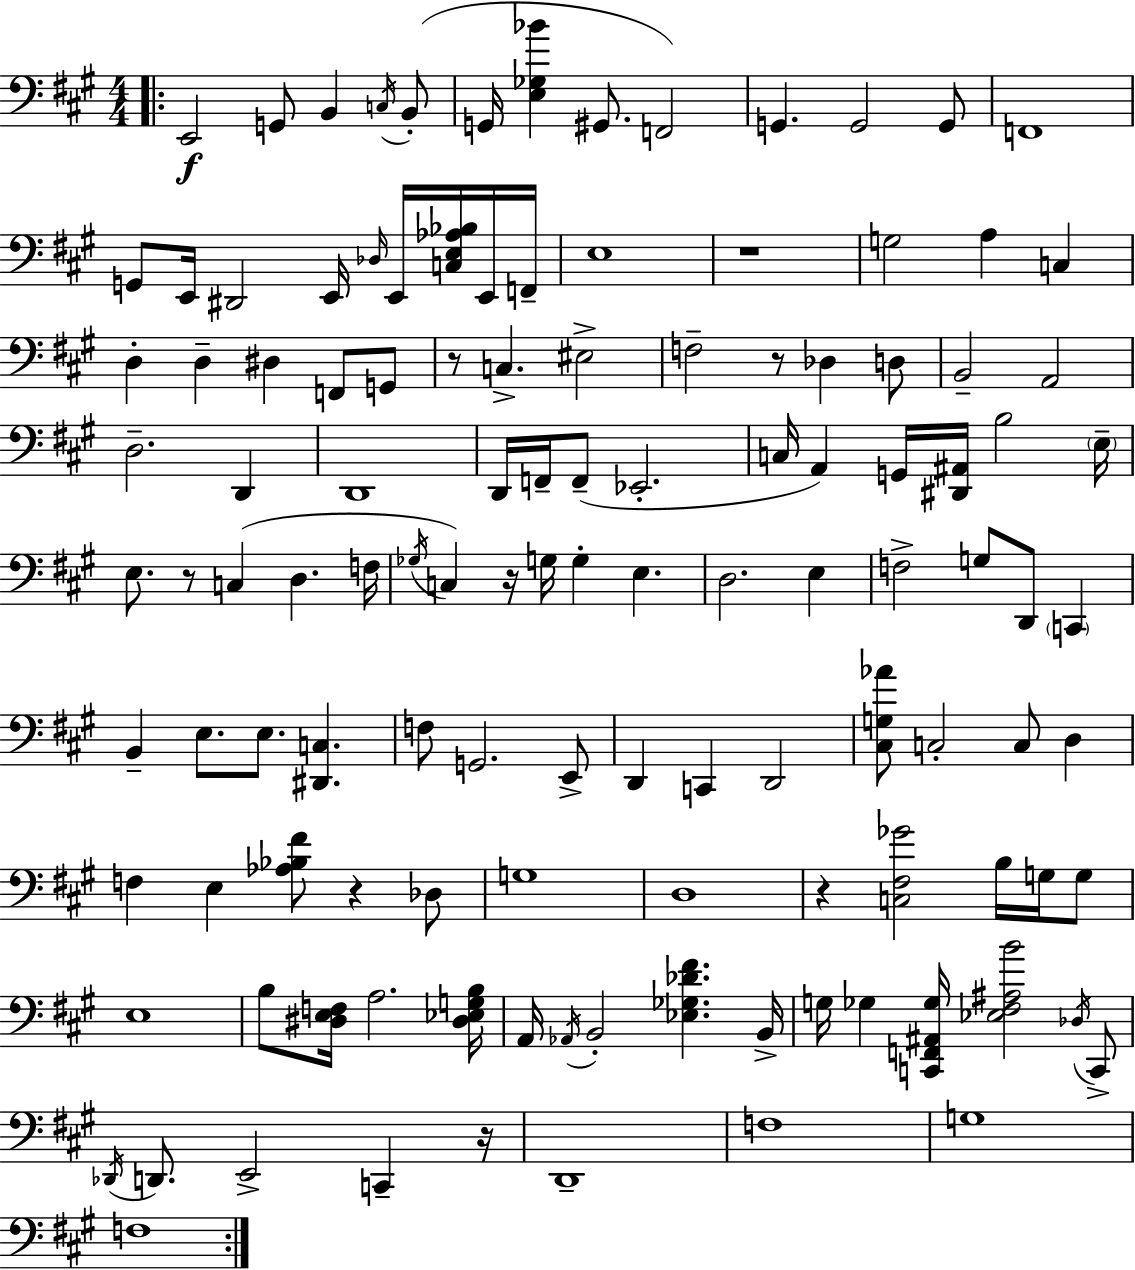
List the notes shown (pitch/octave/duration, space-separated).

E2/h G2/e B2/q {C3/s} B2/e G2/s [E3,Gb3,Bb4]/q G#2/e. F2/h G2/q. G2/h G2/e F2/w G2/e E2/s D#2/h E2/s {Db3/s} E2/s [C3,E3,Ab3,Bb3]/s E2/s F2/s E3/w R/w G3/h A3/q C3/q D3/q D3/q D#3/q F2/e G2/e R/e C3/q. E#3/h F3/h R/e Db3/q D3/e B2/h A2/h D3/h. D2/q D2/w D2/s F2/s F2/e Eb2/h. C3/s A2/q G2/s [D#2,A#2]/s B3/h E3/s E3/e. R/e C3/q D3/q. F3/s {Gb3/s} C3/q R/s G3/s G3/q E3/q. D3/h. E3/q F3/h G3/e D2/e C2/q B2/q E3/e. E3/e. [D#2,C3]/q. F3/e G2/h. E2/e D2/q C2/q D2/h [C#3,G3,Ab4]/e C3/h C3/e D3/q F3/q E3/q [Ab3,Bb3,F#4]/e R/q Db3/e G3/w D3/w R/q [C3,F#3,Gb4]/h B3/s G3/s G3/e E3/w B3/e [D#3,E3,F3]/s A3/h. [D#3,Eb3,G3,B3]/s A2/s {Ab2/s} B2/h [Eb3,Gb3,Db4,F#4]/q. B2/s G3/s Gb3/q [C2,F2,A#2,Gb3]/s [Eb3,F#3,A#3,B4]/h {Db3/s} C2/e {Db2/s} D2/e. E2/h C2/q R/s D2/w F3/w G3/w F3/w